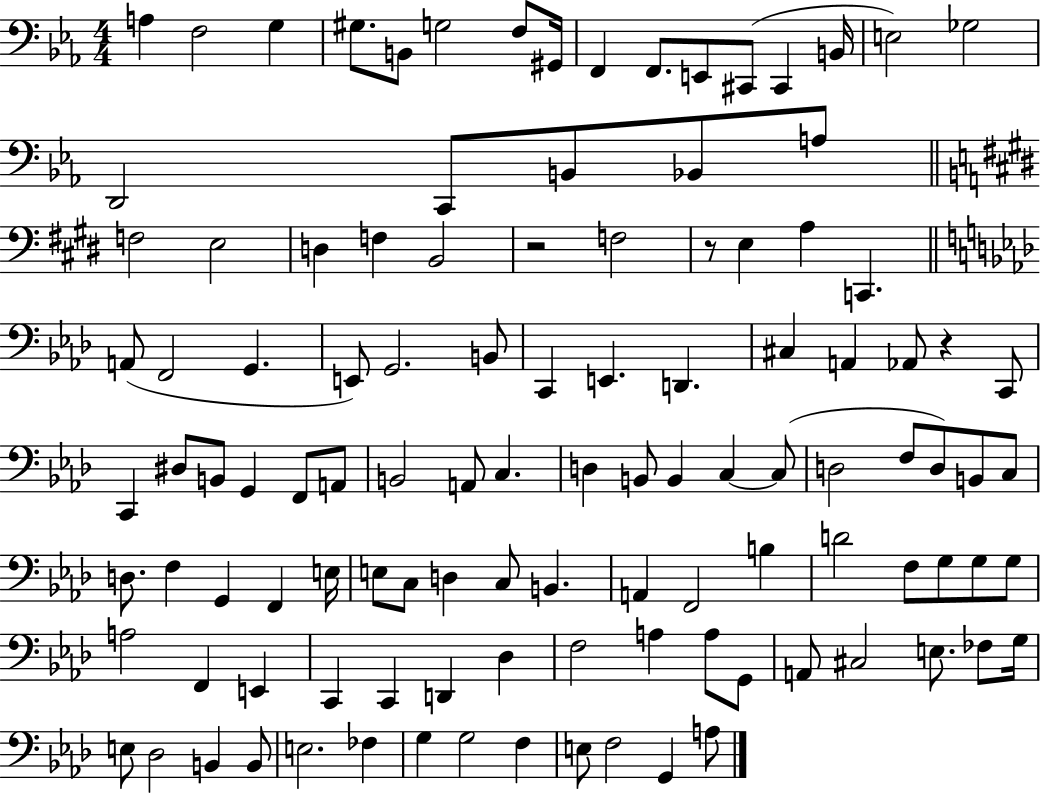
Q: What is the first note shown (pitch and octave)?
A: A3